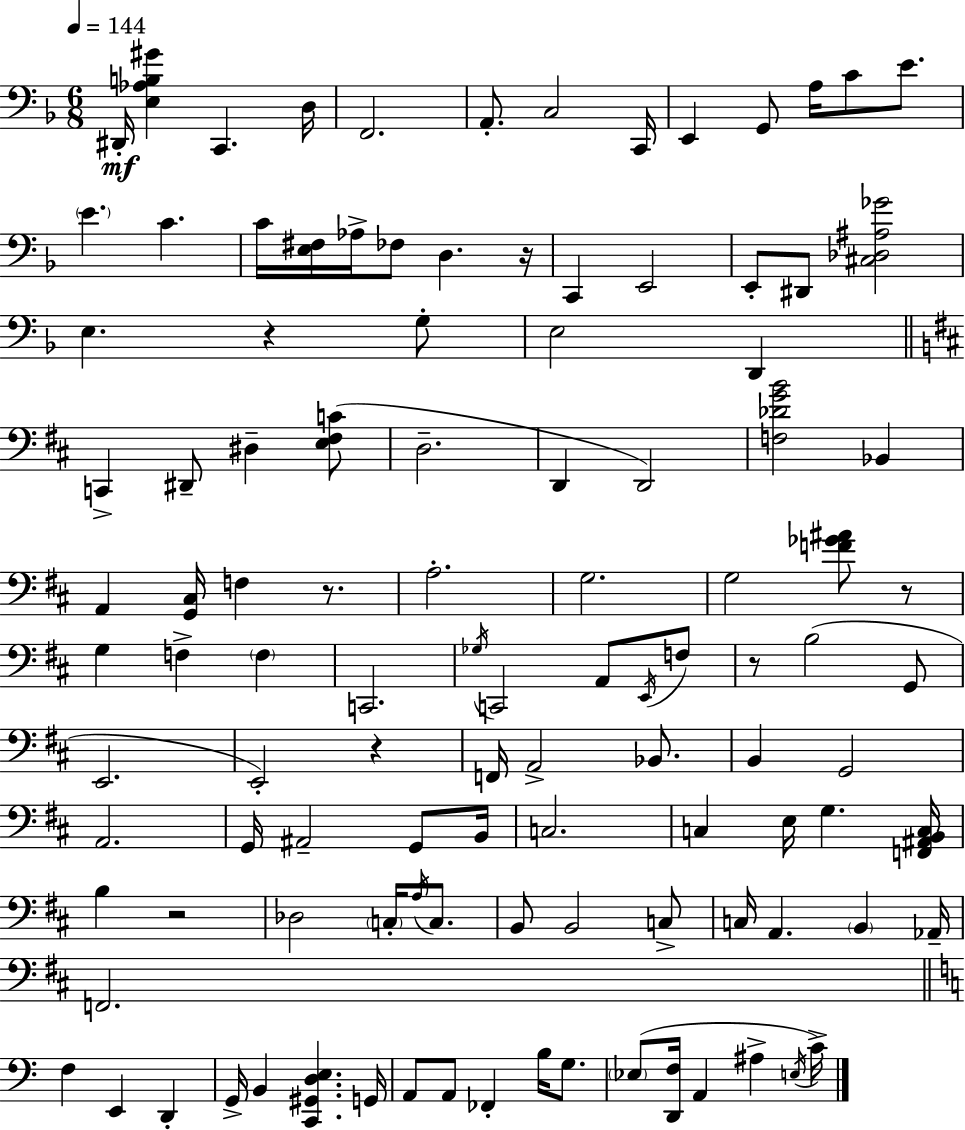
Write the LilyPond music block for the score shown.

{
  \clef bass
  \numericTimeSignature
  \time 6/8
  \key f \major
  \tempo 4 = 144
  dis,16-.\mf <e aes b gis'>4 c,4. d16 | f,2. | a,8.-. c2 c,16 | e,4 g,8 a16 c'8 e'8. | \break \parenthesize e'4. c'4. | c'16 <e fis>16 aes16-> fes8 d4. r16 | c,4 e,2 | e,8-. dis,8 <cis des ais ges'>2 | \break e4. r4 g8-. | e2 d,4 | \bar "||" \break \key d \major c,4-> dis,8-- dis4-- <e fis c'>8( | d2.-- | d,4 d,2) | <f des' g' b'>2 bes,4 | \break a,4 <g, cis>16 f4 r8. | a2.-. | g2. | g2 <f' ges' ais'>8 r8 | \break g4 f4-> \parenthesize f4 | c,2. | \acciaccatura { ges16 } c,2 a,8 \acciaccatura { e,16 } f8 | r8 b2( g,8 | \break e,2. | e,2-.) r4 | f,16 a,2-> bes,8. | b,4 g,2 | \break a,2. | g,16 ais,2-- g,8 b,16 | c2. | c4 e16 g4. <f, ais, b, c>16 | \break b4 r2 | des2 \parenthesize c16-. \acciaccatura { a16 } c8. | b,8 b,2 c8-> | c16 a,4. \parenthesize b,4 aes,16-- | \break f,2. | \bar "||" \break \key a \minor f4 e,4 d,4-. | g,16-> b,4 <c, gis, d e>4. g,16 | a,8 a,8 fes,4-. b16 g8. | \parenthesize ees8( <d, f>16 a,4 ais4-> \acciaccatura { e16 }) c'16-> | \break \bar "|."
}